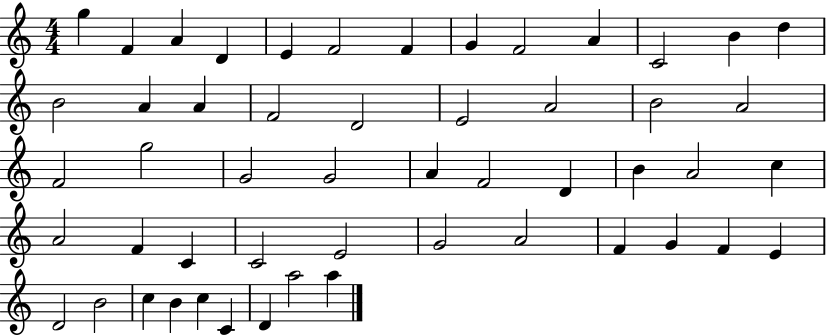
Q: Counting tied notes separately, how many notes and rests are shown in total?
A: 52